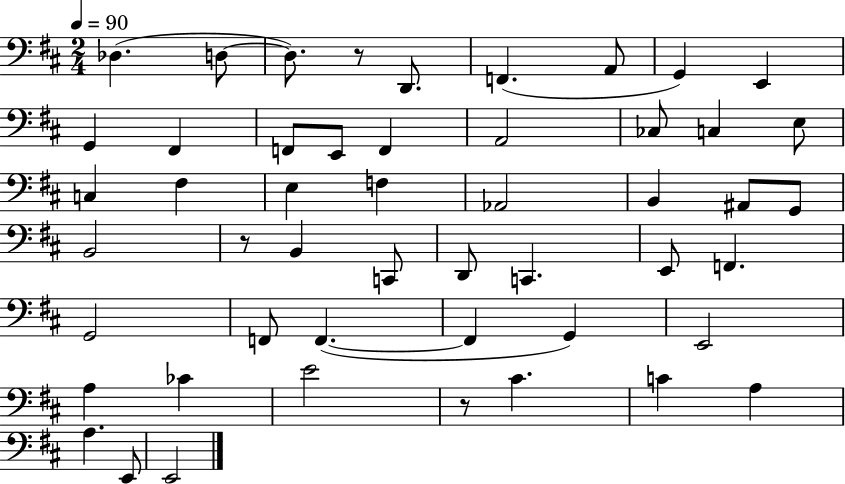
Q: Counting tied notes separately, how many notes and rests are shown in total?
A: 50